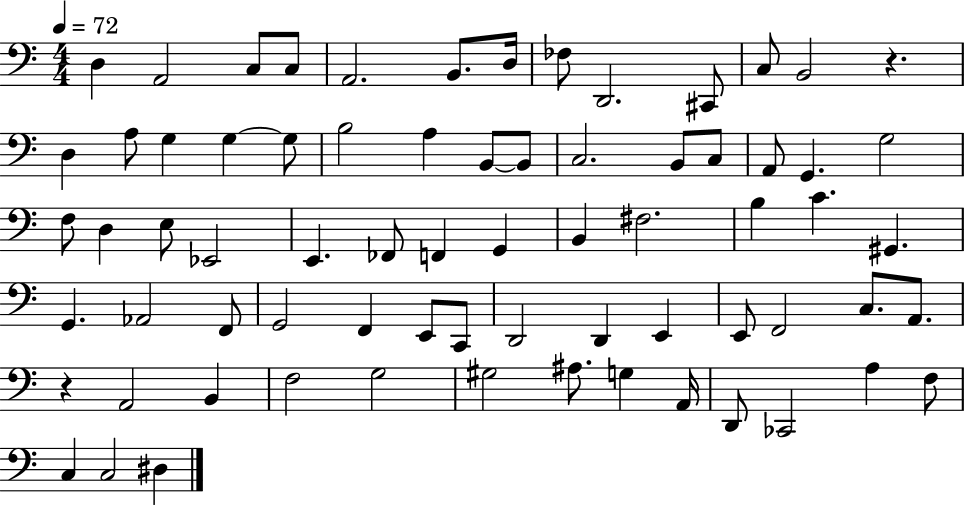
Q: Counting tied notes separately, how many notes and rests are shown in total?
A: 71